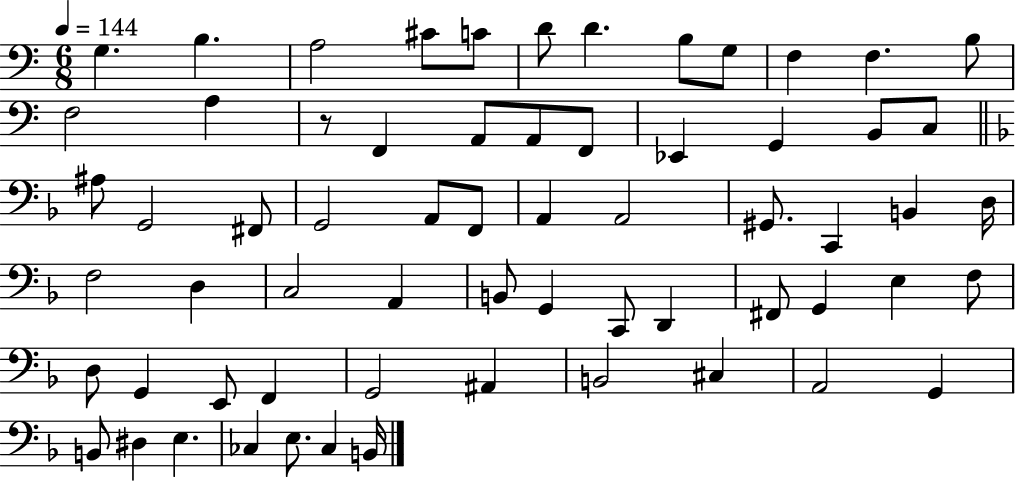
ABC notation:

X:1
T:
M:6/8
L:1/8
Q:1/4=144
K:C clef=bass
G,3 B,3 | A,4 ^C =C | D D3 B, G, | F,2 F,3 B, |
F,4 A,2 | z F,,2 A,, A,, F,, | _E,,2 G,,2 B,, C, ||
K:F clef=bass
^A, G,,4 ^F,, | G,,4 A,, F,, | A,,2 A,,4 | ^G,,3/2 C,,2 =B,,2 D,/2 |
F,4 D,2 | C,4 A,,2 | =B,, G,,2 C,, D,,2 | ^F,, G,,2 E,2 =F, |
D, G,,2 E,, F,,2 | G,,4 ^A,,2 | =B,,4 ^C,2 | A,,4 G,,2 |
=B,, ^D,2 E,3 | _C,2 E,3/2 _C,2 =B,,/2 |]